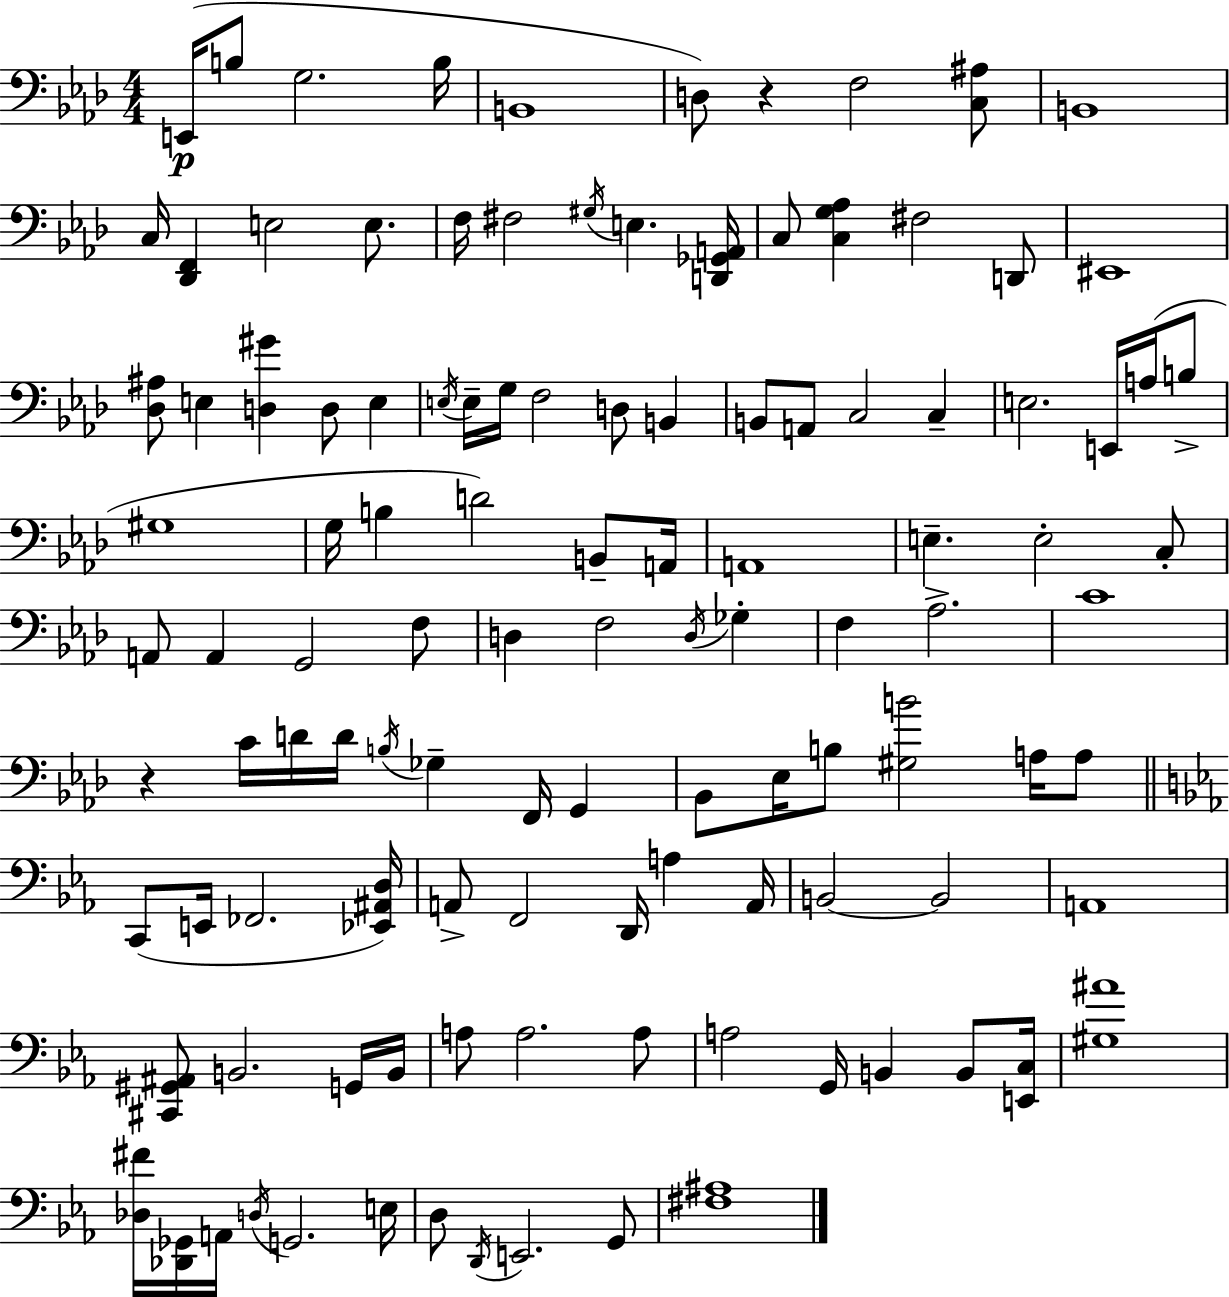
X:1
T:
M:4/4
L:1/8
K:Ab clef=bass
(!p!=E,,/2 =B, G,6 =B,/2 | =B,,8 | =D,) z2 F,4 [C,^A,] | =B,,8 |
C,/2 [D,,F,,]2 =E,4 =E,3/2 | F,/2 ^F,4 {/^G,/2} =E,3 [=D,,_G,,=A,,]/2 | C, [C,G,A,]2 ^F,4 =D,, | ^E,,8 |
[D,^A,] =E,2 [=D,^G]2 =D, =E,2 | {/=E,/2} !tenuto!=E,/2 G,/2 F,4 =D, =B,,2 | =B,, =A,, C,4 !tenuto!C,2 | =E,6 =E,,/2 (=A,/2 !accent!=B, |
^G,8 | G,/2 =B,2 =D4) !tenuto!=B,, =A,,/2 | =A,,8 | !tenuto!=E,3 .=E,4 .C, |
=A,, =A,,2 G,,4 F, | =D,2 F,4 {/=D,/2} ._G,2 | F,2 !accent!A,6 | C8 |
z2 C/2 =D/2 =D/2 {/=B,/2} !tenuto!_G,2 F,,/2 =G,,2 | B,, E,/2 =B, [^G,=B]4 =A,/2 =A, ||
K:Eb clef=bass
(C,, =E,,/2 _F,,6 [_E,,^A,,D,]/2) | !accent!=A,, F,,4 D,,/2 =A,2 =A,,/2 | =B,,4- =B,,4 | =A,,8 |
[^C,,^G,,^A,,] =B,,6 =G,,/2 =B,,/2 | =A, =A,6 =A, | =A,4 G,,/2 =B,,2 =B,, [=E,,C,]/2 | [^G,^A]8 |
[_D,^F]/2 [_D,,_G,,]/2 =A,,/2 {/=D,/2} =G,,6 =E,/2 | D, {/D,,/2} =E,,6 G,, | [^F,^A,]8 |]